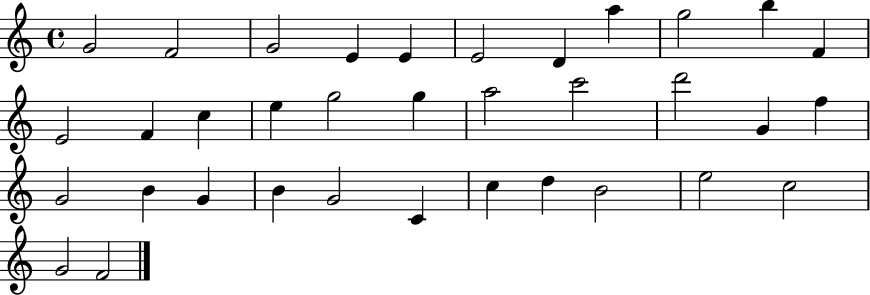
X:1
T:
M:C
L:1/8
K:C
G4 F4 | G4 E2 E2 | E4 D2 a2 | g4 b2 F2 |
E4 F2 c2 | e2 g4 g2 | a4 c'4 | d'4 G2 f2 |
G4 B2 G2 | B2 G4 C2 | c2 d2 B4 | e4 c4 |
G4 F4 |]